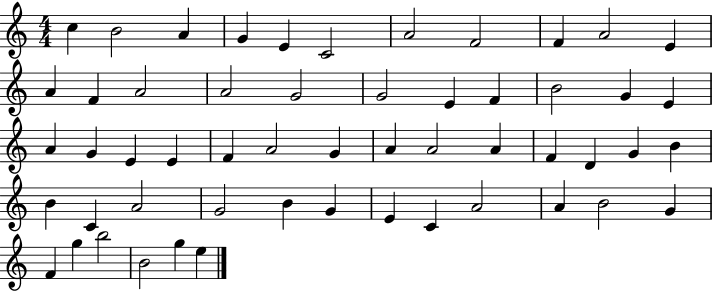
{
  \clef treble
  \numericTimeSignature
  \time 4/4
  \key c \major
  c''4 b'2 a'4 | g'4 e'4 c'2 | a'2 f'2 | f'4 a'2 e'4 | \break a'4 f'4 a'2 | a'2 g'2 | g'2 e'4 f'4 | b'2 g'4 e'4 | \break a'4 g'4 e'4 e'4 | f'4 a'2 g'4 | a'4 a'2 a'4 | f'4 d'4 g'4 b'4 | \break b'4 c'4 a'2 | g'2 b'4 g'4 | e'4 c'4 a'2 | a'4 b'2 g'4 | \break f'4 g''4 b''2 | b'2 g''4 e''4 | \bar "|."
}